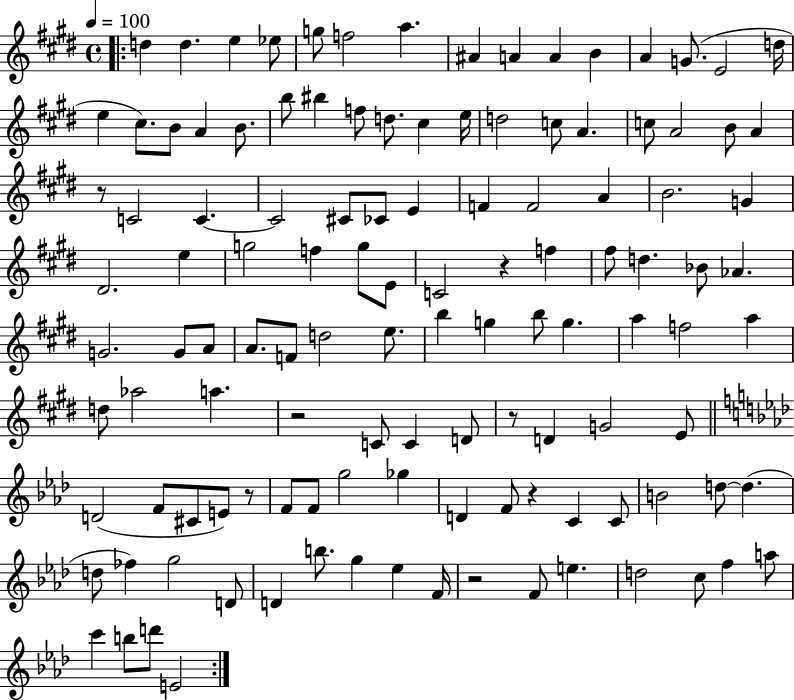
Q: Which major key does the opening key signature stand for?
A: E major